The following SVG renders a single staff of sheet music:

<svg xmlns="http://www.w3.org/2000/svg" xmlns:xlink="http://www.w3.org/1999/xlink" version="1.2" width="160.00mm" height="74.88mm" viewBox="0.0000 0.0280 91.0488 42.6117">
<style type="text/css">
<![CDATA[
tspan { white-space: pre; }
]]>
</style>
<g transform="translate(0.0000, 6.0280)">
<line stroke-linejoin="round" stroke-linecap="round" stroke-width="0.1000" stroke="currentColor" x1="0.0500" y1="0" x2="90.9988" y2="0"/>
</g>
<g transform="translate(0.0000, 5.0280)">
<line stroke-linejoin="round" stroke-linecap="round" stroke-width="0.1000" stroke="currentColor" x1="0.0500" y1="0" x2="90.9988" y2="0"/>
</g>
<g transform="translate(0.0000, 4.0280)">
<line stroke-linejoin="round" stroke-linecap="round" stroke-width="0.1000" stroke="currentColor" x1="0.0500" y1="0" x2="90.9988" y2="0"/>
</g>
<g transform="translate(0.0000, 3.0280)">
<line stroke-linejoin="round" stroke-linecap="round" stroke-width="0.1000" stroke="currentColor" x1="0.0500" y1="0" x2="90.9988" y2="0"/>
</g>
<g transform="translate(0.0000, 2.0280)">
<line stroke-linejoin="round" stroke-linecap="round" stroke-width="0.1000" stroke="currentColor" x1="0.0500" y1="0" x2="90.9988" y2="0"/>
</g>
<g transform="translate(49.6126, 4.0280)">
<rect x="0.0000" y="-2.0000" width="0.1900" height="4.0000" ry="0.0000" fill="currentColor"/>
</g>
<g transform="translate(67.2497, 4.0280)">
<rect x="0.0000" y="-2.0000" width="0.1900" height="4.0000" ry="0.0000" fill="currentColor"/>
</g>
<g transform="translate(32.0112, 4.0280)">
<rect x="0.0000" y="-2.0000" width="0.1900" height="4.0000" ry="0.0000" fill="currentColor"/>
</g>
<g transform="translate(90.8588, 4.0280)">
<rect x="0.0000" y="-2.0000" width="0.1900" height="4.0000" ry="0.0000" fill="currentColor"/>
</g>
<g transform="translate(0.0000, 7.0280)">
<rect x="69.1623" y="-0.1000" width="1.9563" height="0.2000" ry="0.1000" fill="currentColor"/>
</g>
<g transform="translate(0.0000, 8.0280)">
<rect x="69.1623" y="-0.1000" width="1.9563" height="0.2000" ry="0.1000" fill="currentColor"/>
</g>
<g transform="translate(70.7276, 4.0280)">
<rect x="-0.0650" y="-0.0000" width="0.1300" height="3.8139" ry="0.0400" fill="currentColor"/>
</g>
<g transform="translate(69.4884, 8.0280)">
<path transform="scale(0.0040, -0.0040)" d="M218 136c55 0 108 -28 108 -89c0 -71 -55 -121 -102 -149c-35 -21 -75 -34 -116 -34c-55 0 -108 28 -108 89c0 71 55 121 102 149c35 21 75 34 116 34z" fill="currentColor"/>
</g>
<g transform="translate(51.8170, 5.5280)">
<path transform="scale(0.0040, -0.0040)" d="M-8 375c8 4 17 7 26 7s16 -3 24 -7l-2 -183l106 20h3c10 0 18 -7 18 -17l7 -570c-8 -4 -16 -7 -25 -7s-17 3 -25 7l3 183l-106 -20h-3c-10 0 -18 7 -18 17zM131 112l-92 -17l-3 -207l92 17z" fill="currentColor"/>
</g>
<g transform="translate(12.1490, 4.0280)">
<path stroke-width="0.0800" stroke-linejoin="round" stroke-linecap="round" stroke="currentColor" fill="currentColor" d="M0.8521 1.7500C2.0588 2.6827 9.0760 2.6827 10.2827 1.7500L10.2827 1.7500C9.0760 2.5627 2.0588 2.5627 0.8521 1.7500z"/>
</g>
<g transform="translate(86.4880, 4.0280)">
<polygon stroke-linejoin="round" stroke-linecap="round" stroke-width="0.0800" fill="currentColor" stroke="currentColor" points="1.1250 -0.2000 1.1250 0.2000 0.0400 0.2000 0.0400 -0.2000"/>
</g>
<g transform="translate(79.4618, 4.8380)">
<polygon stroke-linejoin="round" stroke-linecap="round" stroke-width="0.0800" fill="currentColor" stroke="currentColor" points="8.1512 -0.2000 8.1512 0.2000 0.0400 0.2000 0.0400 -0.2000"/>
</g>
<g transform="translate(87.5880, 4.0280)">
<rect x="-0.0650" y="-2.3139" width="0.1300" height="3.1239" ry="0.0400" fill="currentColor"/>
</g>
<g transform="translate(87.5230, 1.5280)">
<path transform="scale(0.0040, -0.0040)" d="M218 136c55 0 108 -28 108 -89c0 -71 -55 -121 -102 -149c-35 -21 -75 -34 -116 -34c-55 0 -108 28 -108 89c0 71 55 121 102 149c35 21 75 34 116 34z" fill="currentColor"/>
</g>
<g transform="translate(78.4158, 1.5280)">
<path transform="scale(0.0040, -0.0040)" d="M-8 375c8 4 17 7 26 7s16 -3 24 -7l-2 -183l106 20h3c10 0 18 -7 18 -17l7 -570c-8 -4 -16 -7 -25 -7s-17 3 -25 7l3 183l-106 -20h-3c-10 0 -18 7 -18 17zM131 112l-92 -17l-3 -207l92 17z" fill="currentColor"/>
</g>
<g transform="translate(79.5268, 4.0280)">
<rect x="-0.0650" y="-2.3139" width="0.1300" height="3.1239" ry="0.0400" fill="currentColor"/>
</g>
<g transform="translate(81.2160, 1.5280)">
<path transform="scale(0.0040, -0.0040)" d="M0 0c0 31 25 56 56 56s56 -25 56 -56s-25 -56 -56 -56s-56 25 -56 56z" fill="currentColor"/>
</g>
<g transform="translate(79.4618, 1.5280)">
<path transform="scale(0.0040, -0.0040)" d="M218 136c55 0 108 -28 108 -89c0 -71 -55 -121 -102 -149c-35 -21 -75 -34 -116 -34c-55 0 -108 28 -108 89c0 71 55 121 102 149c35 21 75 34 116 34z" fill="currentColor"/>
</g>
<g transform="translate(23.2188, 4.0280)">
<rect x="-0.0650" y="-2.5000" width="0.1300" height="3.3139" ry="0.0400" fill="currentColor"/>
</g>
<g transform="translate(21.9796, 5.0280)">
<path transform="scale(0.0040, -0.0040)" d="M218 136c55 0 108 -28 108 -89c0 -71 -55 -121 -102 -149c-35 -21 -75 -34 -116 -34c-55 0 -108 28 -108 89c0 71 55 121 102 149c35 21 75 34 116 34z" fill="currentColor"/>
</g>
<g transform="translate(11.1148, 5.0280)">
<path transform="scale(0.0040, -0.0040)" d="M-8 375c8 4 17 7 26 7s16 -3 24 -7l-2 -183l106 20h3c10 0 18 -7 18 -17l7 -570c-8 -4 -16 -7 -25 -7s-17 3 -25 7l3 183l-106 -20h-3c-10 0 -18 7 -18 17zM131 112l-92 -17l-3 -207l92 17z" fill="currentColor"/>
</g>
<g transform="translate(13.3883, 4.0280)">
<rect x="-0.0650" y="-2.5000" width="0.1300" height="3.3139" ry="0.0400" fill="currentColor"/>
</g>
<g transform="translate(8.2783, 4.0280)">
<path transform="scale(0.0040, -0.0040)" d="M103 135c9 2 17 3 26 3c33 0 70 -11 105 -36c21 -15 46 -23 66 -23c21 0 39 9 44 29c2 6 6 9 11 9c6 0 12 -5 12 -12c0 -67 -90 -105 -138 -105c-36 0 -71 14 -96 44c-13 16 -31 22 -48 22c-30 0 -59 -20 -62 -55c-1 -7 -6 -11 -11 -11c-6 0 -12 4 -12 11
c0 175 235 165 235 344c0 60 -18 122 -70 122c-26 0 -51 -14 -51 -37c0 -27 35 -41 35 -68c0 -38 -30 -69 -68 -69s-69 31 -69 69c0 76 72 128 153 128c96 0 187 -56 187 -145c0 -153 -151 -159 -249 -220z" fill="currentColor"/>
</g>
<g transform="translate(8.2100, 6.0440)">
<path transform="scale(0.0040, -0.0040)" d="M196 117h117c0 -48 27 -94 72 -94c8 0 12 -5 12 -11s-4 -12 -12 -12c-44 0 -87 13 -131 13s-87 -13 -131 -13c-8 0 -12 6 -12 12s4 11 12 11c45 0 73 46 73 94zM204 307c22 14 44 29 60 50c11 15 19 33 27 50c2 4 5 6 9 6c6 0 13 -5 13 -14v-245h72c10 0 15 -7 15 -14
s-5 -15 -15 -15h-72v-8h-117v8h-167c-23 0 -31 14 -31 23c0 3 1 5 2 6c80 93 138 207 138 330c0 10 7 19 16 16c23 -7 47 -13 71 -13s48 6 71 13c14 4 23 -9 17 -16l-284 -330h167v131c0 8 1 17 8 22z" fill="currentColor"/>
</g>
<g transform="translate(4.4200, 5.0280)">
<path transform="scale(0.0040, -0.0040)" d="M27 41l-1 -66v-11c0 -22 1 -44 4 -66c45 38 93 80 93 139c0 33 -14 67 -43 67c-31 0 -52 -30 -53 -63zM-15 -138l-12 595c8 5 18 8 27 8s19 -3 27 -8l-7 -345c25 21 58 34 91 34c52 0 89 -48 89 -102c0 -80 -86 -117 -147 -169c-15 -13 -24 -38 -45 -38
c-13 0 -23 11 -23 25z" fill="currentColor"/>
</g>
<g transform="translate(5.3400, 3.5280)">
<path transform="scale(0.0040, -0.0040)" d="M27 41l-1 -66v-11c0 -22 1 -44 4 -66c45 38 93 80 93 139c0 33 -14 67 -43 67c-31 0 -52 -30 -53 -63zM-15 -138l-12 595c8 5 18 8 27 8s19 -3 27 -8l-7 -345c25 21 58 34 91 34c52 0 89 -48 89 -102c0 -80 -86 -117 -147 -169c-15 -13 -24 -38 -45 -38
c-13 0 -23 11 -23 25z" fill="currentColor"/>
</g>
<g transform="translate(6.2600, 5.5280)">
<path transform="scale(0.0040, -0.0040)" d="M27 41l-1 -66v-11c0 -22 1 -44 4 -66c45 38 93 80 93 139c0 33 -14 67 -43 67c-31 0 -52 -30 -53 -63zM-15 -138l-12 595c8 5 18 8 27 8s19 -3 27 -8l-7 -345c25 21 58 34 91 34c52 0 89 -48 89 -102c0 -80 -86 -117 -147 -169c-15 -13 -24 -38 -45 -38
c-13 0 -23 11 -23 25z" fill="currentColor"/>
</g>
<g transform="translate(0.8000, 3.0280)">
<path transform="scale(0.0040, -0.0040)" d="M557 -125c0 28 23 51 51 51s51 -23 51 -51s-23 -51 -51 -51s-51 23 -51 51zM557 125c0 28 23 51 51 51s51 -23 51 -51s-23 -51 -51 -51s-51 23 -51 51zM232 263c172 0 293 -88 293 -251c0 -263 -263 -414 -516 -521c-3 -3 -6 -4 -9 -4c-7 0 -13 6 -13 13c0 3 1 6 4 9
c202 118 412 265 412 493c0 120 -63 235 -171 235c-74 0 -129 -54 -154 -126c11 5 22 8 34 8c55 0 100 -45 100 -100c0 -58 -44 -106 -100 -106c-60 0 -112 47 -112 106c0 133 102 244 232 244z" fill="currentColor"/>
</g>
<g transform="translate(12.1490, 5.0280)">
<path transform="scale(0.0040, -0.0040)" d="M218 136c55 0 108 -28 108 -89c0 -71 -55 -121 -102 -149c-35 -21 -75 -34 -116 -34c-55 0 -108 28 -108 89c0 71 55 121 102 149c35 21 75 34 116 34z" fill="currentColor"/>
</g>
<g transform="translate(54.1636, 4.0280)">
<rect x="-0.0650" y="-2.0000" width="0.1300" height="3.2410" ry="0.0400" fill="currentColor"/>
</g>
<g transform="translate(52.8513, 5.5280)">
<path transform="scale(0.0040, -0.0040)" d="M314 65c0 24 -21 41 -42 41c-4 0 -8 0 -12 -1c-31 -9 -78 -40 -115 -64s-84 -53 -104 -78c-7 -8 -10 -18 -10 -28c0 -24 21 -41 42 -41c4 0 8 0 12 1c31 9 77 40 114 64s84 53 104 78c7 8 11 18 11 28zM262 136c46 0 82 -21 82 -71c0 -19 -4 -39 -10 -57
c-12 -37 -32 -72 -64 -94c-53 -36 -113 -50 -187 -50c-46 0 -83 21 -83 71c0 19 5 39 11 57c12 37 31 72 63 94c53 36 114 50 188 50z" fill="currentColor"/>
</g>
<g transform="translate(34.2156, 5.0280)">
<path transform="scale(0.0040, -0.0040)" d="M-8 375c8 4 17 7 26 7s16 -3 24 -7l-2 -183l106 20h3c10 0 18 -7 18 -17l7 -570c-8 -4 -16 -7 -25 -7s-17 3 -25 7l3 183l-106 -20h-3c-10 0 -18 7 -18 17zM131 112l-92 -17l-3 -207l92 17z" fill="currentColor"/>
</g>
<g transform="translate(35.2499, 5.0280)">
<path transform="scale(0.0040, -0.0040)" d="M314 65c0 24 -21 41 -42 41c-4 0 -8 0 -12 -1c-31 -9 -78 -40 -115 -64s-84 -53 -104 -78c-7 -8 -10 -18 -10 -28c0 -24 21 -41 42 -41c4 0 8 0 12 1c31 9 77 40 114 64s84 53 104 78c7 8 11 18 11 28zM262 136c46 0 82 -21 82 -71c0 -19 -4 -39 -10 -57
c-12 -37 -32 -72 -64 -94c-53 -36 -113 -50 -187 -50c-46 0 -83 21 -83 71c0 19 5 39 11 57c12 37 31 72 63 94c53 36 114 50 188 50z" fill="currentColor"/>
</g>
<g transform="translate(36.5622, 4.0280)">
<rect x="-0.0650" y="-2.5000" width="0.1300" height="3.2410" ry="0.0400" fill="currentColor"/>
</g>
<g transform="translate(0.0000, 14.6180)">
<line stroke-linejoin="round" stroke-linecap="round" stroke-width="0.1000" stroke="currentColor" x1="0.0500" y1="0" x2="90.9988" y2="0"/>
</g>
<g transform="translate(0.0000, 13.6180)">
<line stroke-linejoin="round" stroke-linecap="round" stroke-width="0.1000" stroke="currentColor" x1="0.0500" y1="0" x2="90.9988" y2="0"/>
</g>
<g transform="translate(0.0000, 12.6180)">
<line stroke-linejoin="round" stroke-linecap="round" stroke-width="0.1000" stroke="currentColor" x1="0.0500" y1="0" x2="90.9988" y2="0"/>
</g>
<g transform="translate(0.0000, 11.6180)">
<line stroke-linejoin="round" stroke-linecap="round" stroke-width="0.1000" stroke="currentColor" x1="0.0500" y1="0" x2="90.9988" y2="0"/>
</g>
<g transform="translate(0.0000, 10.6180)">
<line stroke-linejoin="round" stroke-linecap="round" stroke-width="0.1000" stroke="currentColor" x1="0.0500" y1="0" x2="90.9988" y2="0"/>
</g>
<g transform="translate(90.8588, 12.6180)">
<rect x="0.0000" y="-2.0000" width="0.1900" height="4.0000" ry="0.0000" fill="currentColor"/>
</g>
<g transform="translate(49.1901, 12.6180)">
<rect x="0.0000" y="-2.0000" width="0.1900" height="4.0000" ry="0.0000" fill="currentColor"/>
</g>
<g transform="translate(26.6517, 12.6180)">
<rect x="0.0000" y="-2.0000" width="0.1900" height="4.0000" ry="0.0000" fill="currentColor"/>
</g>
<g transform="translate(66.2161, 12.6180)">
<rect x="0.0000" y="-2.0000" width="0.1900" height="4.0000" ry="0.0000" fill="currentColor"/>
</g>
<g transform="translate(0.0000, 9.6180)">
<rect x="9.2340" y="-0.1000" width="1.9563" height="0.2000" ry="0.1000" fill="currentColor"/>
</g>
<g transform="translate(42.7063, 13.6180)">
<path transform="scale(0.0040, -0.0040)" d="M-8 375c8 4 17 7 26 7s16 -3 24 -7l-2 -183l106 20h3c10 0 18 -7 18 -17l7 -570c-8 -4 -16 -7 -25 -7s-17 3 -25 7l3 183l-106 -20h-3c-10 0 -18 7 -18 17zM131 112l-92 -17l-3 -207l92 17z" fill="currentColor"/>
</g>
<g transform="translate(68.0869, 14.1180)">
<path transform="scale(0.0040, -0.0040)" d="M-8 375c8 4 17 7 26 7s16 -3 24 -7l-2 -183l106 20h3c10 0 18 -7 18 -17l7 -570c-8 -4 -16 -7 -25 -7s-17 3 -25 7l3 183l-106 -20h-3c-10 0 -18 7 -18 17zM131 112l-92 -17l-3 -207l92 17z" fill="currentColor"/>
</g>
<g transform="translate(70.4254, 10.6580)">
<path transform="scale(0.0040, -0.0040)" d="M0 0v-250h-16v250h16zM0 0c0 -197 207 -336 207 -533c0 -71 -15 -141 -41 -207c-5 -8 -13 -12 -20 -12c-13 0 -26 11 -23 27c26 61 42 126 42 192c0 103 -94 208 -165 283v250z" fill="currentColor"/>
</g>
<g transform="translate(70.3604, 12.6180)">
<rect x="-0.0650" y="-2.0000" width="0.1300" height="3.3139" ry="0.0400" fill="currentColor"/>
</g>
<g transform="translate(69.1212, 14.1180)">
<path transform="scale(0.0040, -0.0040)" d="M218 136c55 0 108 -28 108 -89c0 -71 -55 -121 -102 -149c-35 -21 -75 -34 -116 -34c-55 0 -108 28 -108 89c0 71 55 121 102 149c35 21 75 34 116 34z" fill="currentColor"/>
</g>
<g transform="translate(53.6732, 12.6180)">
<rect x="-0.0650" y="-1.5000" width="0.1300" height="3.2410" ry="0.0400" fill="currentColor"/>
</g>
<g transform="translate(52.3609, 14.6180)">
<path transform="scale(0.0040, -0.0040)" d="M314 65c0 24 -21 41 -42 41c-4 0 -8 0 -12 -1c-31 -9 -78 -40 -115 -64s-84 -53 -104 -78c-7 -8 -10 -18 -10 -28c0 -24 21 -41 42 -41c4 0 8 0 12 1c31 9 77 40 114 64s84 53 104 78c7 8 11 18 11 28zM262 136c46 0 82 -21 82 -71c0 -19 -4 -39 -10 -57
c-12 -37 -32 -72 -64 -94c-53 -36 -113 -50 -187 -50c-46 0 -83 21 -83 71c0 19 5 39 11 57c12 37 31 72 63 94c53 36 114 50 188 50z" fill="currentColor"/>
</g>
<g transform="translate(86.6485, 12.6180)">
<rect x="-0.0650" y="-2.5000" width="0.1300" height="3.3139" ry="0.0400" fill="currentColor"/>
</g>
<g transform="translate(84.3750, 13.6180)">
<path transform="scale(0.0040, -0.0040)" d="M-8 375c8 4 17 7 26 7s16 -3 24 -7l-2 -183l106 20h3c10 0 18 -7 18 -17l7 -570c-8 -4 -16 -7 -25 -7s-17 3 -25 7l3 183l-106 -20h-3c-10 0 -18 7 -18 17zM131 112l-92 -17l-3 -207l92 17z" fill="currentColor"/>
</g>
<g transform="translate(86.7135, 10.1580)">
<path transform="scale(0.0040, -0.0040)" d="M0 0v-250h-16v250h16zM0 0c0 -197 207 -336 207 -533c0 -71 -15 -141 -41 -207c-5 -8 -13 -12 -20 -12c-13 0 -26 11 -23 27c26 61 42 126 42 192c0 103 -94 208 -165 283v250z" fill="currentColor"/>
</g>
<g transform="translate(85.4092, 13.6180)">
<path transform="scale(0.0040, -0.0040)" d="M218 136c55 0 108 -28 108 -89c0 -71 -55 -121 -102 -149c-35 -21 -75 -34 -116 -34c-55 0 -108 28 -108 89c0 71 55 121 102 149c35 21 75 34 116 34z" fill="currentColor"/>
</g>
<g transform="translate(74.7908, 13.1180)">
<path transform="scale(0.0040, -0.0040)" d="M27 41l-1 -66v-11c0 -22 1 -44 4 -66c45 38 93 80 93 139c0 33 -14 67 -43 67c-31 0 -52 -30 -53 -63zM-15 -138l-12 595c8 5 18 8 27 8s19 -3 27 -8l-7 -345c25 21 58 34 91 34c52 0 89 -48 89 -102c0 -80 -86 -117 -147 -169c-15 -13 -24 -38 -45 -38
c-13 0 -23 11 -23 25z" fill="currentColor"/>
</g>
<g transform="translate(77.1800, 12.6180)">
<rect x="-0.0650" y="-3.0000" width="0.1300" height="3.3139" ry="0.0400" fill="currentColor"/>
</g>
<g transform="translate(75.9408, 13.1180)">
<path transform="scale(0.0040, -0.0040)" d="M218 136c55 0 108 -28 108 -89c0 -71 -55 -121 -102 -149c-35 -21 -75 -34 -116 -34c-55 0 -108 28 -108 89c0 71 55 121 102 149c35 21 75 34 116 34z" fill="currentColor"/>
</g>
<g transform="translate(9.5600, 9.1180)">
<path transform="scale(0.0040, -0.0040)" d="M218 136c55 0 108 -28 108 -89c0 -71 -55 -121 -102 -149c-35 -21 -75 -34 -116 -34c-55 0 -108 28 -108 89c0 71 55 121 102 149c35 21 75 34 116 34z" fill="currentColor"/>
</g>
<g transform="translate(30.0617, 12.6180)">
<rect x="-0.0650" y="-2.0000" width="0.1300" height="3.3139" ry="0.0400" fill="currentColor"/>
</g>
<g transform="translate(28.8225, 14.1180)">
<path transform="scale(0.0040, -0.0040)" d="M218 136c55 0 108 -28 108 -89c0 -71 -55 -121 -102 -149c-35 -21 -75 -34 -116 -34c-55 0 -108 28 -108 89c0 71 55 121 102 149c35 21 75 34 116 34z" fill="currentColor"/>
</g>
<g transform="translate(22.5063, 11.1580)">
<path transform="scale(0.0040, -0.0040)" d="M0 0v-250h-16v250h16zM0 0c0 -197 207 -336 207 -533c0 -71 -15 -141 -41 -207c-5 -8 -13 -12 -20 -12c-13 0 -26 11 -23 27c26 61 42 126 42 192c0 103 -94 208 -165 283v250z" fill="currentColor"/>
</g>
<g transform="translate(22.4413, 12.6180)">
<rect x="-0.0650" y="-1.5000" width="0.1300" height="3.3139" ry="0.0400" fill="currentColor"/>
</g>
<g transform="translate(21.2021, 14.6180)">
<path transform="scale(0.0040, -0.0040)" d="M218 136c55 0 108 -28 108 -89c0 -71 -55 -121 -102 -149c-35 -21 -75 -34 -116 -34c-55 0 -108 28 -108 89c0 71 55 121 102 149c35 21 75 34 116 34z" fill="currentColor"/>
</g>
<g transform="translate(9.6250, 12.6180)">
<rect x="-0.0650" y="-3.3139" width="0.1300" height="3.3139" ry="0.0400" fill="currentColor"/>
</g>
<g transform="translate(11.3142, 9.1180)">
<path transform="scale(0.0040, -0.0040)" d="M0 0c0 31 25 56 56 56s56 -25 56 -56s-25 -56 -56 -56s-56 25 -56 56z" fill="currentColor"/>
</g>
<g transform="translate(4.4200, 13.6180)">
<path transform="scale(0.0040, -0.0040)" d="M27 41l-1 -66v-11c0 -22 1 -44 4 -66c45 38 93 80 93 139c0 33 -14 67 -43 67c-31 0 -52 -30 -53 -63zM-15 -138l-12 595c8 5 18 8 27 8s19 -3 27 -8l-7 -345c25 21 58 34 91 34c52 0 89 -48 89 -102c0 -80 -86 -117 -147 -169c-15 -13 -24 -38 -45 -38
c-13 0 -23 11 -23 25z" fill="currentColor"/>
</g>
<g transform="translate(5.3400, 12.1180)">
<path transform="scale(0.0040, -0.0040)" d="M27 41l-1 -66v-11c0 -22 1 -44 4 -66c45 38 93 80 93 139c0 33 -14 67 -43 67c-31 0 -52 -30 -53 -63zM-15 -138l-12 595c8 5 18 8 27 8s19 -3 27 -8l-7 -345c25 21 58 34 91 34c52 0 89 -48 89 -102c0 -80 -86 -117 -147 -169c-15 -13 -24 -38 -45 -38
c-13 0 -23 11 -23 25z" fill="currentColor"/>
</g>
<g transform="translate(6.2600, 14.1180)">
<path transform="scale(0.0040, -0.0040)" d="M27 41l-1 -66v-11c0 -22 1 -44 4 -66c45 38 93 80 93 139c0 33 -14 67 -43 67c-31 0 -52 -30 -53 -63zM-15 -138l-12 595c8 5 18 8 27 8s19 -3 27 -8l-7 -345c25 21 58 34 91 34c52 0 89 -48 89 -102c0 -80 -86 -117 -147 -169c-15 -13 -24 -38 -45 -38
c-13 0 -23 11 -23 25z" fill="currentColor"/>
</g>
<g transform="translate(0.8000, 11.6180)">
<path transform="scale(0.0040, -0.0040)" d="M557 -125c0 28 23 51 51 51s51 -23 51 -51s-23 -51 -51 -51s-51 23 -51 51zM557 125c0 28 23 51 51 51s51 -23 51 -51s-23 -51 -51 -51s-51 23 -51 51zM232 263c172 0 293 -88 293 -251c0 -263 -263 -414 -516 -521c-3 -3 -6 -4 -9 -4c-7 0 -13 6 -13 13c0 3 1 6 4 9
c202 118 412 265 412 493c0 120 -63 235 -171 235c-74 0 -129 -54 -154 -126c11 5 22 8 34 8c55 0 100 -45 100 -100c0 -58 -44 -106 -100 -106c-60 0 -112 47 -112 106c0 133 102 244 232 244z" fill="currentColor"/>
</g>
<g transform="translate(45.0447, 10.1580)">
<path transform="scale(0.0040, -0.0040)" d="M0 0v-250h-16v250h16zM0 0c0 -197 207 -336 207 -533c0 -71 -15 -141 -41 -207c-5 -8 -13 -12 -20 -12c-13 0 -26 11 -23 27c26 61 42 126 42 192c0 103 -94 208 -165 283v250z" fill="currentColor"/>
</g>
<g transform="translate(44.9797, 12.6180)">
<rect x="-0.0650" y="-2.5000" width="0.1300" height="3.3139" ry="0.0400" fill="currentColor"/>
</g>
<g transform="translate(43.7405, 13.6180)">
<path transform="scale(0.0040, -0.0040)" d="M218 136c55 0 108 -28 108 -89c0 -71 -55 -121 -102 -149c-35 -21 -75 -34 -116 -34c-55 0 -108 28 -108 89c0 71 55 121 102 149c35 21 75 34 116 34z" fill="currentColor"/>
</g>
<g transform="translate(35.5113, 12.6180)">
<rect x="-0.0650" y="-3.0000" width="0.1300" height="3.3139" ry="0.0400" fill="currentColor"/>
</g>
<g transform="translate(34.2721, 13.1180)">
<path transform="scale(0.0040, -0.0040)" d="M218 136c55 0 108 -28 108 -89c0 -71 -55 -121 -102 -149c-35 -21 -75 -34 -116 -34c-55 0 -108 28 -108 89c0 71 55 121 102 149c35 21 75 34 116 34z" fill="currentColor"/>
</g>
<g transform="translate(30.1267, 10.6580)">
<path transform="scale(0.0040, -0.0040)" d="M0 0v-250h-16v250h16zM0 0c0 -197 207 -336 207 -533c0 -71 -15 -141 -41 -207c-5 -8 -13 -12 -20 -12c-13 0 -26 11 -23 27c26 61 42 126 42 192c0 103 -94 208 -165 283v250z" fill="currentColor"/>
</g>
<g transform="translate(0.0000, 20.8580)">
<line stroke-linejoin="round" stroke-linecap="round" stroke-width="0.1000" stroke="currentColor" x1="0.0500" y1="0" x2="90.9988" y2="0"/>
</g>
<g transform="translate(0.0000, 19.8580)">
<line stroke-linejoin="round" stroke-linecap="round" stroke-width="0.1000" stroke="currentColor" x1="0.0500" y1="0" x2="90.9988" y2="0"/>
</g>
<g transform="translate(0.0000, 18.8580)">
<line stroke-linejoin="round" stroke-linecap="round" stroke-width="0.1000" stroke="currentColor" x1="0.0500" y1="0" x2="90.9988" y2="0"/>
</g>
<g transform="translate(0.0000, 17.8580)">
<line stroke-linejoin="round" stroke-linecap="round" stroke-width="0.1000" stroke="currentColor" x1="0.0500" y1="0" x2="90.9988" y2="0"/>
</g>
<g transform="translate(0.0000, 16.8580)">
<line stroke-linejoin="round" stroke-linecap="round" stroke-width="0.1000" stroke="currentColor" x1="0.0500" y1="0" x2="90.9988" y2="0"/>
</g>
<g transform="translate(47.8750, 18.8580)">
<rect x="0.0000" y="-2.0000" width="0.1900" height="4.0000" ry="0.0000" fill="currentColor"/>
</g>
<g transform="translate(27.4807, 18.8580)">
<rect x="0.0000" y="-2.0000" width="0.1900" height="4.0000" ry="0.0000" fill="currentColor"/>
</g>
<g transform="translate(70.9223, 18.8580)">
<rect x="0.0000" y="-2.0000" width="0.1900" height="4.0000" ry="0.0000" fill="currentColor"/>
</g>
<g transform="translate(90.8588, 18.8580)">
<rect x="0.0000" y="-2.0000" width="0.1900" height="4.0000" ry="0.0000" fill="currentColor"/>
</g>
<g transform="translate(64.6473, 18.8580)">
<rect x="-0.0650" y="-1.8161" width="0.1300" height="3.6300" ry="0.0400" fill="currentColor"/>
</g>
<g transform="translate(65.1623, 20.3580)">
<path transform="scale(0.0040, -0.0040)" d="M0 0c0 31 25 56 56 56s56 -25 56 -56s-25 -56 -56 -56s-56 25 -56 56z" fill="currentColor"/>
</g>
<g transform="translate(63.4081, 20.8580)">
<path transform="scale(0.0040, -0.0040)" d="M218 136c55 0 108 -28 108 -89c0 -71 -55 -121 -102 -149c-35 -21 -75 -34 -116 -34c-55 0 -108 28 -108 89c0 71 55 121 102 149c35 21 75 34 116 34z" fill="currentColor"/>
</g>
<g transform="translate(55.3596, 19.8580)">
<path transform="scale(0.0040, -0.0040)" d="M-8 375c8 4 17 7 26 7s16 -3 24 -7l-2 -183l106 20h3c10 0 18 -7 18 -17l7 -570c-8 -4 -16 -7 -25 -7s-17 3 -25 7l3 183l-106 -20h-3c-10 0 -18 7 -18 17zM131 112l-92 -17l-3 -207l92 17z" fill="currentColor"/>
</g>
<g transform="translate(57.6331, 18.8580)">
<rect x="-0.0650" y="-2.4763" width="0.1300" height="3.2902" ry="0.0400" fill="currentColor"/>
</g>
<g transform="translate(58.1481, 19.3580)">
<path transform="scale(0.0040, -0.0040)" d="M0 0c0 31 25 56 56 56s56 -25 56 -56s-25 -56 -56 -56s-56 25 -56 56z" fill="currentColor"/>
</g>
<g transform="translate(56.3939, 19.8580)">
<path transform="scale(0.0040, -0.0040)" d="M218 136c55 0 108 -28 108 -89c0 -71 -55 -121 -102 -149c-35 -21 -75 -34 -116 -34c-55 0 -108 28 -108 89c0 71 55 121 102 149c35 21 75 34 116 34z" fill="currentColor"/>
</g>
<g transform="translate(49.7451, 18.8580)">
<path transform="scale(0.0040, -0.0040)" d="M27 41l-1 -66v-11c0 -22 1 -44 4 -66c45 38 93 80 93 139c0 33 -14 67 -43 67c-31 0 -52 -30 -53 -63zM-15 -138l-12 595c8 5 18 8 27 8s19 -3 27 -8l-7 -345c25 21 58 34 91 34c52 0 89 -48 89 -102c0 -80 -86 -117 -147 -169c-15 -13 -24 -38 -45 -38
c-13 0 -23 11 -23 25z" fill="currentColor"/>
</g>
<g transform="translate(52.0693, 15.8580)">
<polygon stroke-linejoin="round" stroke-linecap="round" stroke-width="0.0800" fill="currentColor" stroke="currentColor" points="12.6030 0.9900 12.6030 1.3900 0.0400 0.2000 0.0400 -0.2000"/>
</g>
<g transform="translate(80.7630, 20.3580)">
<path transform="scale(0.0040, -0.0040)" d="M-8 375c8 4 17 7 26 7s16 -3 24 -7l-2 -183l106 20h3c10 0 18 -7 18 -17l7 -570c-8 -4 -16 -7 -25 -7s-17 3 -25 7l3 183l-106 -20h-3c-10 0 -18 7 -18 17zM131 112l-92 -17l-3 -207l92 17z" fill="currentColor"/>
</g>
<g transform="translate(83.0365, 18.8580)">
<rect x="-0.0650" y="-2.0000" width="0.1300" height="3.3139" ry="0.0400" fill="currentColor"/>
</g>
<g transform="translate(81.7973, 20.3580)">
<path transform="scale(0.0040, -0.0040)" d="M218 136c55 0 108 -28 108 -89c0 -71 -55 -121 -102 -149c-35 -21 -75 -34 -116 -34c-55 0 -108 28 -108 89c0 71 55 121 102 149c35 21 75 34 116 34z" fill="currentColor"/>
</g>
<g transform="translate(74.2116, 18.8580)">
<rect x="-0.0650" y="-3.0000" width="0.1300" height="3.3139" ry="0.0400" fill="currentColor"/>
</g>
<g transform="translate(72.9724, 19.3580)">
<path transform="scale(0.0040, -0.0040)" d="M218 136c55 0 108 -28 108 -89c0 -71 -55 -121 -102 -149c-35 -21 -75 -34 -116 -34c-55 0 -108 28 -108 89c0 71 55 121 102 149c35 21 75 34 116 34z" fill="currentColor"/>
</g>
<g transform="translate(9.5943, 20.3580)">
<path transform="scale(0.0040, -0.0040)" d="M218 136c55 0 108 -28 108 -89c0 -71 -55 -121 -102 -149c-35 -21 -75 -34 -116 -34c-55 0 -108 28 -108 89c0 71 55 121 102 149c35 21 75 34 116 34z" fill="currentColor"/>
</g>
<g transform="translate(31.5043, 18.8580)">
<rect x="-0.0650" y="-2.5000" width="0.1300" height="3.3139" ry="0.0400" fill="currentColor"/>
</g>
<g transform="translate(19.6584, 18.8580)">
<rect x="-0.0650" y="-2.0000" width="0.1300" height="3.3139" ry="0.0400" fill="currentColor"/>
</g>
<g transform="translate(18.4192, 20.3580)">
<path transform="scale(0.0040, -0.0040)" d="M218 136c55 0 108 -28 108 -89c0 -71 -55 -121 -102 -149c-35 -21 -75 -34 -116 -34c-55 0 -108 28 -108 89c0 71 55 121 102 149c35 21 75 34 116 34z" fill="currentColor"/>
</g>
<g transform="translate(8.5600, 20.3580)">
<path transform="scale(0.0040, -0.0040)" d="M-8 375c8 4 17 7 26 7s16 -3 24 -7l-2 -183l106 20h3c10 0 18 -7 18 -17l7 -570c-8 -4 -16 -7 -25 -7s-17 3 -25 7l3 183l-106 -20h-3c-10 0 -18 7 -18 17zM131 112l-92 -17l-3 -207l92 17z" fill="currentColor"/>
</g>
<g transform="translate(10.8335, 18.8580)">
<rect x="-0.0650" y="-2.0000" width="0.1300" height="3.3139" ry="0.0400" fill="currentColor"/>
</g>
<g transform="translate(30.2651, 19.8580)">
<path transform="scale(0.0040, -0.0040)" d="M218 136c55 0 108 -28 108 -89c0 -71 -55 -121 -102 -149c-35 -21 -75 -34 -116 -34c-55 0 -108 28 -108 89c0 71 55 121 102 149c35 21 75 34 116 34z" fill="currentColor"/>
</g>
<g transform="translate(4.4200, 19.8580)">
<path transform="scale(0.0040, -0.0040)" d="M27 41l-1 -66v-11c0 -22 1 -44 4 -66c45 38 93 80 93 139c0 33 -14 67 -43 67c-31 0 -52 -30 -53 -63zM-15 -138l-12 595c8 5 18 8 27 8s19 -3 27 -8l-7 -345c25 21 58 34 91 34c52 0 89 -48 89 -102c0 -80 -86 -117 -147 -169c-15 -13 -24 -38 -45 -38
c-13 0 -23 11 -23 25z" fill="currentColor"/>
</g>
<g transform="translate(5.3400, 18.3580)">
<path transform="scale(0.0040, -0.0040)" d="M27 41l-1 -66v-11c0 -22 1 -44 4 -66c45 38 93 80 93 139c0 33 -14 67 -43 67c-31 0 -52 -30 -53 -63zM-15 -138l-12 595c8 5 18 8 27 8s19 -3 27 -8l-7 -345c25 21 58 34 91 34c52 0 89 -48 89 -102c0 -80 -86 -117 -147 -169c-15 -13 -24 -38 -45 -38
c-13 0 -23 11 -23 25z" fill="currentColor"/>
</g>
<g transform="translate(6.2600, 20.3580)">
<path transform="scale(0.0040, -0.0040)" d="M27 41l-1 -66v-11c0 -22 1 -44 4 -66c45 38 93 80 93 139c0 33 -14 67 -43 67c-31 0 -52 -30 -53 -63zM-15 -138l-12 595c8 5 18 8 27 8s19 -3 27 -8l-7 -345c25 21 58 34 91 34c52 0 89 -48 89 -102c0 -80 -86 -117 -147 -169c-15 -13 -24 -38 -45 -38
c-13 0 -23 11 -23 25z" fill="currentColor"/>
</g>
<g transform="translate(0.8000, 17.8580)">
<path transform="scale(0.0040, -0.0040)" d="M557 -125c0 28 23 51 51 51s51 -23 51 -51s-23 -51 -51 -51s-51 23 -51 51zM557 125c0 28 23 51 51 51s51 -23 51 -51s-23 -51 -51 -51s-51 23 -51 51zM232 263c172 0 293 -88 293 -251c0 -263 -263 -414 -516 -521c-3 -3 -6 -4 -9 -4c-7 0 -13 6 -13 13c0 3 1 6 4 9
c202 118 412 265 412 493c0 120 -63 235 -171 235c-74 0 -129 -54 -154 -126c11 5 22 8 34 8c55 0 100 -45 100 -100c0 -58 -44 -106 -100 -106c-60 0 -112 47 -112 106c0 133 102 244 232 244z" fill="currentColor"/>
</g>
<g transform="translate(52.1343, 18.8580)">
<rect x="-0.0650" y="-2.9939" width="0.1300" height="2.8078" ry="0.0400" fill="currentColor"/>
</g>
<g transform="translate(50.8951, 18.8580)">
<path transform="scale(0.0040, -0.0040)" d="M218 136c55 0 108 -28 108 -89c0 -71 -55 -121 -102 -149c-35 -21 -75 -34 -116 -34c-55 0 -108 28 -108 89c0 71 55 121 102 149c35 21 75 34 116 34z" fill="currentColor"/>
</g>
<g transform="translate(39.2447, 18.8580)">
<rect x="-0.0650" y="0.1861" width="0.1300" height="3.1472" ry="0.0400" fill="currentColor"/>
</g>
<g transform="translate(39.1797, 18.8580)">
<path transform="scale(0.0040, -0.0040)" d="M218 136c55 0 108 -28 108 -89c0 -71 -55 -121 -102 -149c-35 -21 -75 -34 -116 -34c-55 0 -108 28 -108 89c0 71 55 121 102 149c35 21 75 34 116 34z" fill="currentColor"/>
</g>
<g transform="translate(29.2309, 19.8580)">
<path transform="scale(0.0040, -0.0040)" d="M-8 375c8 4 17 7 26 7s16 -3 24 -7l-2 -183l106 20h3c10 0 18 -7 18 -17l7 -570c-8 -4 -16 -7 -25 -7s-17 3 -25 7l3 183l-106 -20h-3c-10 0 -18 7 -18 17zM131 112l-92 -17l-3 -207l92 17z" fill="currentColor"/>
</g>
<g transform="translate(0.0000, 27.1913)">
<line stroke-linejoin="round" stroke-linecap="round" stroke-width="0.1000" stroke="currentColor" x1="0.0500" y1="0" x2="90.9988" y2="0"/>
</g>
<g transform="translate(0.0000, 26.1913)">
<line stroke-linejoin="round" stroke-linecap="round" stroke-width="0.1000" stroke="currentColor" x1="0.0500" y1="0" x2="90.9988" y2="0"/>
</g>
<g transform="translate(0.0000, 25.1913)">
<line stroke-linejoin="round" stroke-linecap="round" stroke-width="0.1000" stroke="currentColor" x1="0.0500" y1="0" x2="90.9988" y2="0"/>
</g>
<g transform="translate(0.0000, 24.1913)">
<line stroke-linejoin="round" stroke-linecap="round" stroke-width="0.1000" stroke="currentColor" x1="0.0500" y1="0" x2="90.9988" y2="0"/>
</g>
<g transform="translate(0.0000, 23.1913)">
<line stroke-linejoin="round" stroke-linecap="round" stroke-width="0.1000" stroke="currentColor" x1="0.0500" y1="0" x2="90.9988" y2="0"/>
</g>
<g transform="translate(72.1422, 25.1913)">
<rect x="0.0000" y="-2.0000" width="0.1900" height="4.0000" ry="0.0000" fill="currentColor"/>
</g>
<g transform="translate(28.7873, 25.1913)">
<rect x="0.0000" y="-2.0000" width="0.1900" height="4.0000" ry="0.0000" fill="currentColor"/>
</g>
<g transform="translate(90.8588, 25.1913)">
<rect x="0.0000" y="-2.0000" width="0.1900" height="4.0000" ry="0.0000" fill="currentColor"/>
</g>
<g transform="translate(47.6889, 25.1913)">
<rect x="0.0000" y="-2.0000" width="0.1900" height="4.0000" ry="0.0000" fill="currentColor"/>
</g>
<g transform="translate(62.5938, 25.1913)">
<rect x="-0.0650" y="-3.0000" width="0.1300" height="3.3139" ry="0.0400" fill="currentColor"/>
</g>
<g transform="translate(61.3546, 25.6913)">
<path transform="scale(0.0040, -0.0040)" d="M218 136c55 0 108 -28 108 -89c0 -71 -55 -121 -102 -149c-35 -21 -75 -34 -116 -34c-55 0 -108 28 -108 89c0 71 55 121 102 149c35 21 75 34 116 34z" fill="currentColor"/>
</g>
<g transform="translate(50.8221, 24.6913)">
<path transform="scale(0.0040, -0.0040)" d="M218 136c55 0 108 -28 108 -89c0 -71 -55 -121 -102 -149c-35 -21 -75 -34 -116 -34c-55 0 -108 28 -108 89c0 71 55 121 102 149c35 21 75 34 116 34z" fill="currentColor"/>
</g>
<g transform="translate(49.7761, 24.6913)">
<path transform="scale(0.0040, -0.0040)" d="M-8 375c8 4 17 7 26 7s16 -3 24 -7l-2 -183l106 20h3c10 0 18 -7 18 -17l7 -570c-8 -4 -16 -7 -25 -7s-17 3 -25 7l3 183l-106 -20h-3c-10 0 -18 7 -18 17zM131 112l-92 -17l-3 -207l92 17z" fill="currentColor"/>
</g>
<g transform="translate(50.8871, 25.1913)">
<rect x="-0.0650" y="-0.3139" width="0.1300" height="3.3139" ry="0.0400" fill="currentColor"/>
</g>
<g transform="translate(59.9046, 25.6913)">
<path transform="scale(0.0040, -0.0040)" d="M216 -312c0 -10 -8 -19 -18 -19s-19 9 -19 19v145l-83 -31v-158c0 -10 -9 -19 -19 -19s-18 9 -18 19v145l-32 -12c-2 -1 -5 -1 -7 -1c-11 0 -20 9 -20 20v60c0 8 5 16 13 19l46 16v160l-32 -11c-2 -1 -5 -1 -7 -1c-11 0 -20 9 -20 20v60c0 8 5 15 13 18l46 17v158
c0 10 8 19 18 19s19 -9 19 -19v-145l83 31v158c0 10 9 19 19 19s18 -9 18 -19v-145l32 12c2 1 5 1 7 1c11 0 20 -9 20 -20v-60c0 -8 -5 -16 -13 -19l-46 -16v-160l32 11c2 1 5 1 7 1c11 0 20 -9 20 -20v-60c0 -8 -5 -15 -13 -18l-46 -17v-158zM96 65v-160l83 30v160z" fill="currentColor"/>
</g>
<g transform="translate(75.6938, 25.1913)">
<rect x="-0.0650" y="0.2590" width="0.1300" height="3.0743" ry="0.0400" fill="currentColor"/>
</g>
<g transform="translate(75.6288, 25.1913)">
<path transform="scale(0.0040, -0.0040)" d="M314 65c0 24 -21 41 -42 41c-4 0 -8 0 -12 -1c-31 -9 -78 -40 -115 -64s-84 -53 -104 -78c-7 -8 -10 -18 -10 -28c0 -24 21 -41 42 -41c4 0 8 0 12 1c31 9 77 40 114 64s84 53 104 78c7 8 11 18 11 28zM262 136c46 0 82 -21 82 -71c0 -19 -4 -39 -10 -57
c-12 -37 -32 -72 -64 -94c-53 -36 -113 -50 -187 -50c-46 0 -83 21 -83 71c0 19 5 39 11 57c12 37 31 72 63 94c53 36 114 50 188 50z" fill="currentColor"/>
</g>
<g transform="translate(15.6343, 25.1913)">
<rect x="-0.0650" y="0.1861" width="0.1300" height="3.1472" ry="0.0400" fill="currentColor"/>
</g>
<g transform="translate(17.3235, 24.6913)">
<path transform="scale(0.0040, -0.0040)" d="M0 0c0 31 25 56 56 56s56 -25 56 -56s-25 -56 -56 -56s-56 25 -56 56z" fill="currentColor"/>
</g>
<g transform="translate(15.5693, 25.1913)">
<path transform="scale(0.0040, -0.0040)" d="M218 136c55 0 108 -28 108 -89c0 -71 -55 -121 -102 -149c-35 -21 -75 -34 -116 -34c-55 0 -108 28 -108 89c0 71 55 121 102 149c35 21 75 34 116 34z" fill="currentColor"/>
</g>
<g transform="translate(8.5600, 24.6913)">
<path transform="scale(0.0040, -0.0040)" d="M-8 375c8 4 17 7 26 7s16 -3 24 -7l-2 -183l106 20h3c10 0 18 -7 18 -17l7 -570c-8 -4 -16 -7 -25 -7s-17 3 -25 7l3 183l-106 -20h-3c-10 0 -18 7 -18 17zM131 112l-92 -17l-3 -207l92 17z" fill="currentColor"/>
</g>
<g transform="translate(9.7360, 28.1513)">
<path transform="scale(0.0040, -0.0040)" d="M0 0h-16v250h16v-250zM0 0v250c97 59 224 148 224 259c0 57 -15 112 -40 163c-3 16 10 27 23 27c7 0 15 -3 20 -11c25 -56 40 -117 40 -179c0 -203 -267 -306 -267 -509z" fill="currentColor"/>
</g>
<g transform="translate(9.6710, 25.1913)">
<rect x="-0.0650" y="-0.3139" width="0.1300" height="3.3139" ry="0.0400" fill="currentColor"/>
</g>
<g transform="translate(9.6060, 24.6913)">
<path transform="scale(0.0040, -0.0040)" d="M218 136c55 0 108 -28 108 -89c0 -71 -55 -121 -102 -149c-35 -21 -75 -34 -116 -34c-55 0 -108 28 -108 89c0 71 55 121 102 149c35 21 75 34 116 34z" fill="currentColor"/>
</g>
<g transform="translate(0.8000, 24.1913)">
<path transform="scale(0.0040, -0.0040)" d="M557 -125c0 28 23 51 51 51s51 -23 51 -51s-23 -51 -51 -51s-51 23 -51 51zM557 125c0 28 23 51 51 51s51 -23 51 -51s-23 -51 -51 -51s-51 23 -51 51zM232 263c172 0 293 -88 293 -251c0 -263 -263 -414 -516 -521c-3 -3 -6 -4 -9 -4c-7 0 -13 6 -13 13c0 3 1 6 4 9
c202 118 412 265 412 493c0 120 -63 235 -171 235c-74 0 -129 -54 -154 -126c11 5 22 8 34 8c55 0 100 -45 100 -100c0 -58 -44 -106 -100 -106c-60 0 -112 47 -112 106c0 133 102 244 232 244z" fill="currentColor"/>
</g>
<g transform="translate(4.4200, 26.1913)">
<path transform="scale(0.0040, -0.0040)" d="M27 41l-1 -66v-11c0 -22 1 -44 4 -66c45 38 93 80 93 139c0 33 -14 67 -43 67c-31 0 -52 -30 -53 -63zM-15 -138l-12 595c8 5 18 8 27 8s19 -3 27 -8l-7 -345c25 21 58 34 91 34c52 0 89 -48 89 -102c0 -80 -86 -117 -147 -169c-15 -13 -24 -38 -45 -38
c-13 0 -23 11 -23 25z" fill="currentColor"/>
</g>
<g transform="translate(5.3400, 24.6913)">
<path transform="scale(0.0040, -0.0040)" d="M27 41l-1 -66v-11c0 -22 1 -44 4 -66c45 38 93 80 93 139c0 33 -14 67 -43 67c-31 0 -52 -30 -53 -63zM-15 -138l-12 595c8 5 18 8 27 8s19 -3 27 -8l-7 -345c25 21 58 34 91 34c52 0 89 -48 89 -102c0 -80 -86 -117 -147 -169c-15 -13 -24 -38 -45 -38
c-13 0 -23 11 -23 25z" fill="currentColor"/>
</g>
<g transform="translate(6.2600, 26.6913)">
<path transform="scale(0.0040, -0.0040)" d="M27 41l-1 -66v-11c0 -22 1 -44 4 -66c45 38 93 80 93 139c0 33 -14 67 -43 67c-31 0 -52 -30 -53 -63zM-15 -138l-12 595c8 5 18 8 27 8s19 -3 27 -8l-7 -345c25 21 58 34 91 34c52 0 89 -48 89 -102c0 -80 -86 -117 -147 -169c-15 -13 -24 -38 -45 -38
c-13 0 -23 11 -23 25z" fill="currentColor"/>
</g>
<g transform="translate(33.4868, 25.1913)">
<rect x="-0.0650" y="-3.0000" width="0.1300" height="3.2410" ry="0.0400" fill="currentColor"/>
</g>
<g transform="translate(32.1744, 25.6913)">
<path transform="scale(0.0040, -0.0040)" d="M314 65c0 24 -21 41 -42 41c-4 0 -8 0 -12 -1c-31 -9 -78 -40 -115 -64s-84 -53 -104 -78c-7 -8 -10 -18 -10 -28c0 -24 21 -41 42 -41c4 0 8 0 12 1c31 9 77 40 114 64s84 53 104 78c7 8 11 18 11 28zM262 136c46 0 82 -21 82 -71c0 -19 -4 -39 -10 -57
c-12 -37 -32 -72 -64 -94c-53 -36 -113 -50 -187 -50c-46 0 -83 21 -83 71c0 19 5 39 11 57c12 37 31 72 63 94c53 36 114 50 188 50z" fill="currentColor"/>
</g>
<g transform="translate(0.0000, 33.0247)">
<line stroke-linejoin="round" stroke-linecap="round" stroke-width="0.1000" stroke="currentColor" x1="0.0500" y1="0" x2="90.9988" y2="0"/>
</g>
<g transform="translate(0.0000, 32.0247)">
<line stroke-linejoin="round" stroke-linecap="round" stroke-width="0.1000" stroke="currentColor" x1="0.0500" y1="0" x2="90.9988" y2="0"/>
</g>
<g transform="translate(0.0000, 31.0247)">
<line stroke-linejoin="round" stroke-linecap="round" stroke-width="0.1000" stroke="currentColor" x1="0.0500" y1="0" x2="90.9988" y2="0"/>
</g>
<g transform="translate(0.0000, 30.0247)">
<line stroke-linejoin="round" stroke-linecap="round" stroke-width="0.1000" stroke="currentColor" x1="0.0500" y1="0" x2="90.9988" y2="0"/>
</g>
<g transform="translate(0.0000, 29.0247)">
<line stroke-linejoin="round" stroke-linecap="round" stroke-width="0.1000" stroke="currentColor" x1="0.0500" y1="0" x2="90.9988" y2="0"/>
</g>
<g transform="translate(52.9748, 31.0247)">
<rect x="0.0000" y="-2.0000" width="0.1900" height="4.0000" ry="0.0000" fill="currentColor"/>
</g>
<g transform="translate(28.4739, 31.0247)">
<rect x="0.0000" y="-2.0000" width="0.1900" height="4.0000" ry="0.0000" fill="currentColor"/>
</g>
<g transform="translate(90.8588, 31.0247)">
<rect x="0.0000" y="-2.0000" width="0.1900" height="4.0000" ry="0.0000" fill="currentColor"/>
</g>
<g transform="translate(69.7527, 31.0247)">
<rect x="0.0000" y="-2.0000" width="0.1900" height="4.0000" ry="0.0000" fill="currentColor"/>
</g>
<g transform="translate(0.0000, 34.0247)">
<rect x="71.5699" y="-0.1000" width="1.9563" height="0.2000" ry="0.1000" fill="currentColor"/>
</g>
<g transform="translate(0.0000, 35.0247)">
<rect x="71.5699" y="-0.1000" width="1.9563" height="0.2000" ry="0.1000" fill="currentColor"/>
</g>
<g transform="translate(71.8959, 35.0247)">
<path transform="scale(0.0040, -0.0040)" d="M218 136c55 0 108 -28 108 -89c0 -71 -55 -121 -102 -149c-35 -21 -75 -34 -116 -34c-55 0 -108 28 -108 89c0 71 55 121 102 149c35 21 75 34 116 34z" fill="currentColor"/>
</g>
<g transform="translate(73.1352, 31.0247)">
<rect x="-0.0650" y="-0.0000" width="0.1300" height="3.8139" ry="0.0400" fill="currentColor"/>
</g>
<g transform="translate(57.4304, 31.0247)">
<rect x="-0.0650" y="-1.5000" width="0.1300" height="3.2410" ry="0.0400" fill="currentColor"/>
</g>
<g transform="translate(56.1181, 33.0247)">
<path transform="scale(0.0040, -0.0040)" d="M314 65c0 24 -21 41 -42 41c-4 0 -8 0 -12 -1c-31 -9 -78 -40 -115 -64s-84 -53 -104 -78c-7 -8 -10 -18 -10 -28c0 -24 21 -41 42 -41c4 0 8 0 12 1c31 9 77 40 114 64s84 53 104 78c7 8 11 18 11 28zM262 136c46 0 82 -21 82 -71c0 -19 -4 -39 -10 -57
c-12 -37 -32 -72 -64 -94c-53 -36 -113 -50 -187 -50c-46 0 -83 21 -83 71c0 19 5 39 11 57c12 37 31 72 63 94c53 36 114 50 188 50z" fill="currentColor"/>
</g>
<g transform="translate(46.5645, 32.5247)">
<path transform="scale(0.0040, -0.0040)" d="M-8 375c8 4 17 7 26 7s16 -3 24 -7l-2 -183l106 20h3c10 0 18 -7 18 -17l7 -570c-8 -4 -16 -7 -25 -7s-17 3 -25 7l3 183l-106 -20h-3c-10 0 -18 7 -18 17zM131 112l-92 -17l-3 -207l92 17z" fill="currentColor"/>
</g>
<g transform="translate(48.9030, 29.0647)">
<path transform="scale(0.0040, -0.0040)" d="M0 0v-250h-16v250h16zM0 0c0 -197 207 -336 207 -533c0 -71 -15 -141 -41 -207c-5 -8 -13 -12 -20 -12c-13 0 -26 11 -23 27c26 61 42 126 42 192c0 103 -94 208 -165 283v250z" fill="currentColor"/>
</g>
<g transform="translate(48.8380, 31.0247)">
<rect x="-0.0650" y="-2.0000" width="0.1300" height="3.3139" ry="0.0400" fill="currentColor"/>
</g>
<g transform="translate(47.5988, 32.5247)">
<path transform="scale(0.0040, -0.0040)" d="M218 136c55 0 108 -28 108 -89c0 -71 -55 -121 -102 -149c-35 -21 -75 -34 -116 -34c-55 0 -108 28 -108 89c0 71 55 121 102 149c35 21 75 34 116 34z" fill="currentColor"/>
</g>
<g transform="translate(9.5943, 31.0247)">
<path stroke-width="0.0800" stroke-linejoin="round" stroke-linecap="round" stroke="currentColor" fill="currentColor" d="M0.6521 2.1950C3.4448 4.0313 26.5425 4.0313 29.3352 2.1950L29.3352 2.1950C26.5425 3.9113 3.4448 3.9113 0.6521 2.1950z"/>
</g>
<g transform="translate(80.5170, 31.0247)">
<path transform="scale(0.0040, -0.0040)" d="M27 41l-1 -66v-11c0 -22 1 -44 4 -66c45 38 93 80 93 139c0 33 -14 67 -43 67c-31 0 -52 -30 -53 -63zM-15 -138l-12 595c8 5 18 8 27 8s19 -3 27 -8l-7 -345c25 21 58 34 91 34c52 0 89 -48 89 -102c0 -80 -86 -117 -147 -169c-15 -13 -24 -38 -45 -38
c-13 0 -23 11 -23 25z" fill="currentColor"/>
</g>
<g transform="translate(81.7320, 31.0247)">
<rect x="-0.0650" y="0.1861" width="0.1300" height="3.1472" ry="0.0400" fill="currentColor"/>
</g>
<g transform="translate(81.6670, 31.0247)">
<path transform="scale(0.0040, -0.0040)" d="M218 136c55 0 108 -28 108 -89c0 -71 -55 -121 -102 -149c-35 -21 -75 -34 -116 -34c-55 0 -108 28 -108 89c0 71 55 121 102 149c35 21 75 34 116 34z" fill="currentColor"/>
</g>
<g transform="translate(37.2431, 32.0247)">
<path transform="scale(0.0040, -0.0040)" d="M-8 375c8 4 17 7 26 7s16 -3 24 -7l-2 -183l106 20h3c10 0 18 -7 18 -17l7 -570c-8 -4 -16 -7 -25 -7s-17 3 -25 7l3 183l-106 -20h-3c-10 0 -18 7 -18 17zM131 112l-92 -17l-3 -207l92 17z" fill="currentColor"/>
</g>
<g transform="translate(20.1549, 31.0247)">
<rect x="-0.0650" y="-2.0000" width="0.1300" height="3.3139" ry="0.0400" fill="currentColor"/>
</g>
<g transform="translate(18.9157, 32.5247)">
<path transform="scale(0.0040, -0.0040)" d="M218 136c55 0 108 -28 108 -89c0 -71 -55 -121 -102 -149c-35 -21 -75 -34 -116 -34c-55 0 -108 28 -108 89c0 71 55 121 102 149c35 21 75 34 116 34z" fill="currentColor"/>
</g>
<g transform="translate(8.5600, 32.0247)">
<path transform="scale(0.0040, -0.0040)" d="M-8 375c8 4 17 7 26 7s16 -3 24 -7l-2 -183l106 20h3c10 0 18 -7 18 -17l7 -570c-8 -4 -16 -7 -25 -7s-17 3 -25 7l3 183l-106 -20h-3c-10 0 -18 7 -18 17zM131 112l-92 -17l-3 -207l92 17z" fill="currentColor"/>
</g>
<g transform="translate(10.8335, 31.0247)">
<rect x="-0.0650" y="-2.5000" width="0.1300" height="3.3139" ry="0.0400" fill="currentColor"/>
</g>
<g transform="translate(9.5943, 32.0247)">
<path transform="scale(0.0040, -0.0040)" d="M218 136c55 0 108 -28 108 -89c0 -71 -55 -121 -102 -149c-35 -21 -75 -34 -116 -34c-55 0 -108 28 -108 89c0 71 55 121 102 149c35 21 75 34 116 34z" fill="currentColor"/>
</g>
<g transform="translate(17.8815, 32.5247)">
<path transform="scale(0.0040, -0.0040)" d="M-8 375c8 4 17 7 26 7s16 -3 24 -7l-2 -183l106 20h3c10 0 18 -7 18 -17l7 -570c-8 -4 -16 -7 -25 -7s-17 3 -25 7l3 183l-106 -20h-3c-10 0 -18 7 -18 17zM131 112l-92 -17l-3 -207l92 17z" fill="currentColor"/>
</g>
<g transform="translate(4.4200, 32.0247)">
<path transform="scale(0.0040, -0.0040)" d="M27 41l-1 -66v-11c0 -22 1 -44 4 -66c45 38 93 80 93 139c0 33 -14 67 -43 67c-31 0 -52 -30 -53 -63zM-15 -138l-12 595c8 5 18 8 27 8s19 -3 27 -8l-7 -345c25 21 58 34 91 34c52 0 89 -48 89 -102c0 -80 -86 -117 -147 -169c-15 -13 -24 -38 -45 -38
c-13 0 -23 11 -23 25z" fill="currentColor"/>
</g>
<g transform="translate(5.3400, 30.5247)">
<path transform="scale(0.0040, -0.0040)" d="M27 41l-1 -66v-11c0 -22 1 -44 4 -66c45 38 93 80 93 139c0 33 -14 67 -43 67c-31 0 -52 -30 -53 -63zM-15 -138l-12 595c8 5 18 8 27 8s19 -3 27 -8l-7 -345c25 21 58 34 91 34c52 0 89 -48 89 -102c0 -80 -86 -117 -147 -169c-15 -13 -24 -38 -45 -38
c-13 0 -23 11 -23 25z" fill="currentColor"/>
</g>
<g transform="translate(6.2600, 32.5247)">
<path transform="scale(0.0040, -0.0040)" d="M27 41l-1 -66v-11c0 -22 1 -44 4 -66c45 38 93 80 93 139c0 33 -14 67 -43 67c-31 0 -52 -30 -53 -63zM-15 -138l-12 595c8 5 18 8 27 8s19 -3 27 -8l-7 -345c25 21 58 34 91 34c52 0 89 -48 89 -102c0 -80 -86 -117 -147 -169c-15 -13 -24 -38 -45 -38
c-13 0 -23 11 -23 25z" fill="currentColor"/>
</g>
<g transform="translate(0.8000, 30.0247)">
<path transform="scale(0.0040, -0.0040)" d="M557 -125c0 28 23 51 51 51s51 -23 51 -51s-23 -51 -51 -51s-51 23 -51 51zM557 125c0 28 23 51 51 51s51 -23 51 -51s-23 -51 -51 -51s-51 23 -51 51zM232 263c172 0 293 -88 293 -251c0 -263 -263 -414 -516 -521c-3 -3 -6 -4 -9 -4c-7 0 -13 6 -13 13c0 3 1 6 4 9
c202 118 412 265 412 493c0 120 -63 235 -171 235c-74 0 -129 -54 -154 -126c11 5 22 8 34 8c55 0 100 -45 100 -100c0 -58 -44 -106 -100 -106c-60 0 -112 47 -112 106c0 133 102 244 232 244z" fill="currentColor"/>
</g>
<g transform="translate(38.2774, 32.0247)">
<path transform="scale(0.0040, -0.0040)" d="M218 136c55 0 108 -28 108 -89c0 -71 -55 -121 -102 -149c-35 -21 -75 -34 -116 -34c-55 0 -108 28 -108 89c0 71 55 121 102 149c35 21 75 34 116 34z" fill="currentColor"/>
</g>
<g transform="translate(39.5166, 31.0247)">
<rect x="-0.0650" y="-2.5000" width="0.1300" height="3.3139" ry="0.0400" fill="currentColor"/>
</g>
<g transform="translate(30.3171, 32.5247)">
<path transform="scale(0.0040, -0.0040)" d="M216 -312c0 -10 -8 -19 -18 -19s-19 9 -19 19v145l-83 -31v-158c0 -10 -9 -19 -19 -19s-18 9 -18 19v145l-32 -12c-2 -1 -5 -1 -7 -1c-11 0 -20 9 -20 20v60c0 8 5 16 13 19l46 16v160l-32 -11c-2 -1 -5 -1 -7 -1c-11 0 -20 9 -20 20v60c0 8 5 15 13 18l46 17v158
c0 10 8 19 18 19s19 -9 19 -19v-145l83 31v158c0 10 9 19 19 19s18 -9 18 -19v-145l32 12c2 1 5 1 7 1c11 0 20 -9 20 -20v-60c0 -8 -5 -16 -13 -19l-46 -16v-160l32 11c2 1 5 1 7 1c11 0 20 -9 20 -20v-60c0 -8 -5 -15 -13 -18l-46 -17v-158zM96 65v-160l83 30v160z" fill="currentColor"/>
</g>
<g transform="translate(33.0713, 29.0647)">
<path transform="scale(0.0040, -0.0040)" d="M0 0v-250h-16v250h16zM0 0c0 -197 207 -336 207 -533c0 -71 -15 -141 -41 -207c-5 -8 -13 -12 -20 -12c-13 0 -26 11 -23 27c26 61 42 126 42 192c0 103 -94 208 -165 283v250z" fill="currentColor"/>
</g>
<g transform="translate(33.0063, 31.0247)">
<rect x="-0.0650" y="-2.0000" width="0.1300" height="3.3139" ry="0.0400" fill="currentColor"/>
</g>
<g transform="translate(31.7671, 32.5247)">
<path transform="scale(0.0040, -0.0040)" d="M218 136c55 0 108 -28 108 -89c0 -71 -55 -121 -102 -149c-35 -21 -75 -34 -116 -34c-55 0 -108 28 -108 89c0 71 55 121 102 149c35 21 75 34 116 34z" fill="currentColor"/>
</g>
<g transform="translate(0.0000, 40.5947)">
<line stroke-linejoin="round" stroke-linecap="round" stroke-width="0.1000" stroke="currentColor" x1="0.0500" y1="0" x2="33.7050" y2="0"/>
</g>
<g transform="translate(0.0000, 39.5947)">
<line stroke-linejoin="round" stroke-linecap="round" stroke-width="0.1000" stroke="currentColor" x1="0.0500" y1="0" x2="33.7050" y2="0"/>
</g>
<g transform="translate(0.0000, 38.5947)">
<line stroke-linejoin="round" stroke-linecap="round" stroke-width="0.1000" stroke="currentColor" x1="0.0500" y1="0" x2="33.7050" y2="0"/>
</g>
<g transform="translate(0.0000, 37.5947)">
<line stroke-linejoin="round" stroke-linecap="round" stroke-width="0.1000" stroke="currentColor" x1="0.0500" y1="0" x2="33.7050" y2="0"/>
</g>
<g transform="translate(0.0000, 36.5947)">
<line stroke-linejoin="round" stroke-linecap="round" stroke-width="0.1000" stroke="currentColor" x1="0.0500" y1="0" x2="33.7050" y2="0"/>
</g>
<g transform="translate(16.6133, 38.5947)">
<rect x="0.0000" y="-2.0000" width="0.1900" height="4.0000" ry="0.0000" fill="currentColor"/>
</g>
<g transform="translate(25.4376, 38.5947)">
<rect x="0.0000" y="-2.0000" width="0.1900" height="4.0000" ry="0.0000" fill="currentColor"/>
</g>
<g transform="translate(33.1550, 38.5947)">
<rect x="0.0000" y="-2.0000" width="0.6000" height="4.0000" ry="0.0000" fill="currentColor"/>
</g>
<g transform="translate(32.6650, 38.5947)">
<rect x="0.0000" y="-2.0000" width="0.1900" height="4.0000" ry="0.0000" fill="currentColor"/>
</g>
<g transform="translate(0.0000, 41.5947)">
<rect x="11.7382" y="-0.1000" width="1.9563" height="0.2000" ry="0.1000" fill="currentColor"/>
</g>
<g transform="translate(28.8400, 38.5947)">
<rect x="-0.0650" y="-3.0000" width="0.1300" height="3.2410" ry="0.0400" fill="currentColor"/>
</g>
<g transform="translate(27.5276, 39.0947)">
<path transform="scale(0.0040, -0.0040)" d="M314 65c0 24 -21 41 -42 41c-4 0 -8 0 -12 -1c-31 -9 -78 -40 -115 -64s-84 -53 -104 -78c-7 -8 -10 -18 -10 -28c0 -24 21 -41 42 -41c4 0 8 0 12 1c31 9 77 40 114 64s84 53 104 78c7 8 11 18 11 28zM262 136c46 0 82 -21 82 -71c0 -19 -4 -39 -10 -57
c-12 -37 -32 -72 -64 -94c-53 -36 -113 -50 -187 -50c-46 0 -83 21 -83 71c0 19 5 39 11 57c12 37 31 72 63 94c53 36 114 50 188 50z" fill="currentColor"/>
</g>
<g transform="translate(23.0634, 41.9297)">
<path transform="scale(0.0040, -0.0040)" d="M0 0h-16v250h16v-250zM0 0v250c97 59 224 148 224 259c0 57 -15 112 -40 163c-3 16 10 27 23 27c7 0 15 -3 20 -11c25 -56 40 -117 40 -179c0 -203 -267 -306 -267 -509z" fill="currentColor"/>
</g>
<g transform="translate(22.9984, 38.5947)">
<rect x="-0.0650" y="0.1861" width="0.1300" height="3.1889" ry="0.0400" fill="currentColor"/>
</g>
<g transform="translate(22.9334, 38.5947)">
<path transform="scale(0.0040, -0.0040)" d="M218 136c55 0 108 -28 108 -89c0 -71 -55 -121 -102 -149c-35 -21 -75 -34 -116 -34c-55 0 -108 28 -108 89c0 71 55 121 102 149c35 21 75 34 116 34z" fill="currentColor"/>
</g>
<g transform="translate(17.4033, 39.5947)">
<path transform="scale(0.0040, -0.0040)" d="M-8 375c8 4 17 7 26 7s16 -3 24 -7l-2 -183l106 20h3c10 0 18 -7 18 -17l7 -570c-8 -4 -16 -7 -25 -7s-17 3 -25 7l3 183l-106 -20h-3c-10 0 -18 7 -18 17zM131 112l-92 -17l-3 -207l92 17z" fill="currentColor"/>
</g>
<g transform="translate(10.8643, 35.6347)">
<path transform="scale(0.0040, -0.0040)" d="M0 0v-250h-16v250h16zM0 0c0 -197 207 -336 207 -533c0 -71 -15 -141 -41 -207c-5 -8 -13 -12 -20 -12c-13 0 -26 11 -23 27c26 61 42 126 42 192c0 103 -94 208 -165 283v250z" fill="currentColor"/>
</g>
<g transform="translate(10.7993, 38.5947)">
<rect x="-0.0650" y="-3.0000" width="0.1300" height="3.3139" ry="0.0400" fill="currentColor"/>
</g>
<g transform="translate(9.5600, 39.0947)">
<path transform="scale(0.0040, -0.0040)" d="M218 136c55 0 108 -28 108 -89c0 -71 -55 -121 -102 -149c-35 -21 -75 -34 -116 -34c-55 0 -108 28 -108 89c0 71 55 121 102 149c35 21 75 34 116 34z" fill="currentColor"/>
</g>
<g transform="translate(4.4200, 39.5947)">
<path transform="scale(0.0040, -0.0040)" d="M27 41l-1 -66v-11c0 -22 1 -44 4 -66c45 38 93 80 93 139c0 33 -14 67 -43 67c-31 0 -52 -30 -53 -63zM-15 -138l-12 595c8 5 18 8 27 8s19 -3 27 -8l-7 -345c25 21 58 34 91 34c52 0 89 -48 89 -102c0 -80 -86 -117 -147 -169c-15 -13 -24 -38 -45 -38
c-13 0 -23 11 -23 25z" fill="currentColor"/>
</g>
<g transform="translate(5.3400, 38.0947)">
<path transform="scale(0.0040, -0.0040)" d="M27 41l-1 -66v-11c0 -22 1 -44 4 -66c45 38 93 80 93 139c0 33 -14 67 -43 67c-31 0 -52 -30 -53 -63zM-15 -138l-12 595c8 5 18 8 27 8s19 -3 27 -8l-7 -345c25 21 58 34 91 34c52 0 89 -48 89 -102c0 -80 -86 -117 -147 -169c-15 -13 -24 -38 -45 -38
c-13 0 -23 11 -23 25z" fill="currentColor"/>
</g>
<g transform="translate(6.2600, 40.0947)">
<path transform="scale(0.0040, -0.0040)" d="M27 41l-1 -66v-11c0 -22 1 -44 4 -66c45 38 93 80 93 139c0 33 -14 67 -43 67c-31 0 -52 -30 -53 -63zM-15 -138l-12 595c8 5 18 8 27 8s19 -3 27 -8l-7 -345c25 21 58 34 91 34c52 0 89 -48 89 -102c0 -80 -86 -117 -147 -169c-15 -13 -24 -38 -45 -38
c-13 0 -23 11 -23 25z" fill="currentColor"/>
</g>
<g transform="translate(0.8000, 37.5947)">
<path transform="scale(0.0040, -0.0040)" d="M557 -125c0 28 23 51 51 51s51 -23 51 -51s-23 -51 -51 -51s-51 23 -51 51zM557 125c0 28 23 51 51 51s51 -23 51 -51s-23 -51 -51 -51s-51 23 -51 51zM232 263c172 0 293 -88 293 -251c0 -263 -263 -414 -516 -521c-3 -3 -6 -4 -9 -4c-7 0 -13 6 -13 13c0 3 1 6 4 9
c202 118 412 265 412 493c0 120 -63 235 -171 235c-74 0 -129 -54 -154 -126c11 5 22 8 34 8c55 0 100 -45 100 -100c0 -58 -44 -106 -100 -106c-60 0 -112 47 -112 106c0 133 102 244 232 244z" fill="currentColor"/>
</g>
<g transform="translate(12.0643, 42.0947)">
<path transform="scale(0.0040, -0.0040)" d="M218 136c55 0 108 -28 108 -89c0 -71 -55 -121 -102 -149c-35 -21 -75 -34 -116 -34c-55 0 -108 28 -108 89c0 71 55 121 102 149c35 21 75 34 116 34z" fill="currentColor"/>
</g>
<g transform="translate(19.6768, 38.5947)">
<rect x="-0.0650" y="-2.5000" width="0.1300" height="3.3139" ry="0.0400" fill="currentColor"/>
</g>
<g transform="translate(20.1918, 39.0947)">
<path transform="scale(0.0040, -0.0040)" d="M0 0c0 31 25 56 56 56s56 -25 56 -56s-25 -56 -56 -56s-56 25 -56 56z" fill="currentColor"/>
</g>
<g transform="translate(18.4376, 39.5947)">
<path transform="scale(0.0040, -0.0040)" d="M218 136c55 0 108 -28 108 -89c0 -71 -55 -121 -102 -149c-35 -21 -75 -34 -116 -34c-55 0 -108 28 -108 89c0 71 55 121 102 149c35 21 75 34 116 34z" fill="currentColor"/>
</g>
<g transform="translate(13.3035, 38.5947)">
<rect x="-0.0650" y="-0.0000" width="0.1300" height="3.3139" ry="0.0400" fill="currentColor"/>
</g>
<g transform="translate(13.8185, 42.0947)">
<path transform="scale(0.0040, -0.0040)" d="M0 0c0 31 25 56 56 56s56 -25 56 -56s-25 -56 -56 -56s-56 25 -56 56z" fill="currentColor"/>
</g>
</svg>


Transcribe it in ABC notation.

X:1
T:
M:2/4
L:1/8
K:Eb clef=bass
=B,,2- =B,,2 | =B,,4 | =A,,4 | C,,2 =B,3/2 =B,/2 |
D3 G,, | A,, C,2 =B,, | G,,4 | =A,, _C,2 =B,, |
=A,,2 =A,,2 | =B,,2 D,2 | _D, =B,,3/2 G,,3/2 | C,2 =A,,2 |
=E, D,3 | C,4 | =E,2 ^C,2 | D,4 |
(=B,,2 =A,,2 | ^A,, =B,,2) =A,, | G,,4 | C,,2 _D,2 |
C, D,,3 | =B,,3 D, | C,4 |]